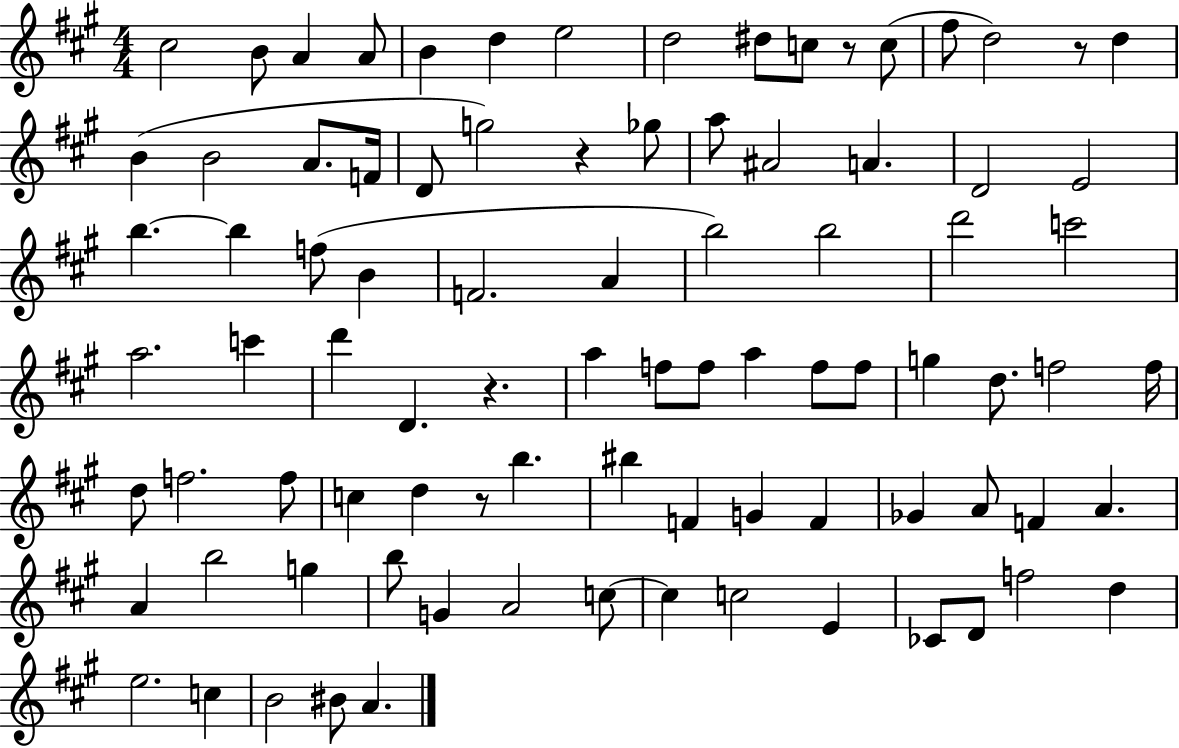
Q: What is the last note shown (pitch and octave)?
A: A4